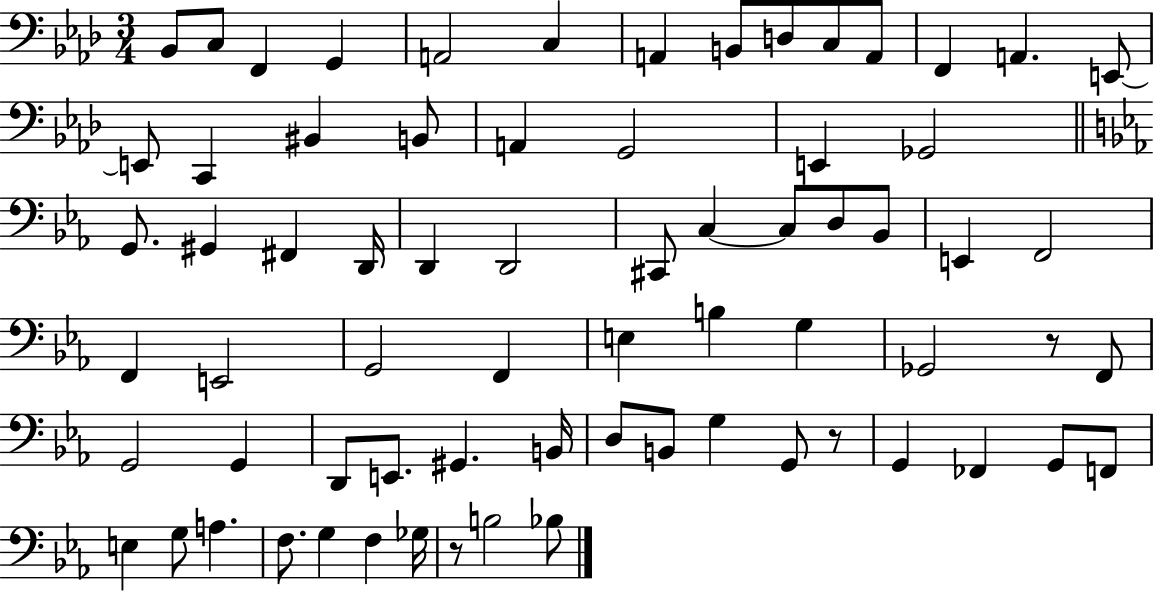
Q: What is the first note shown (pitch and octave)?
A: Bb2